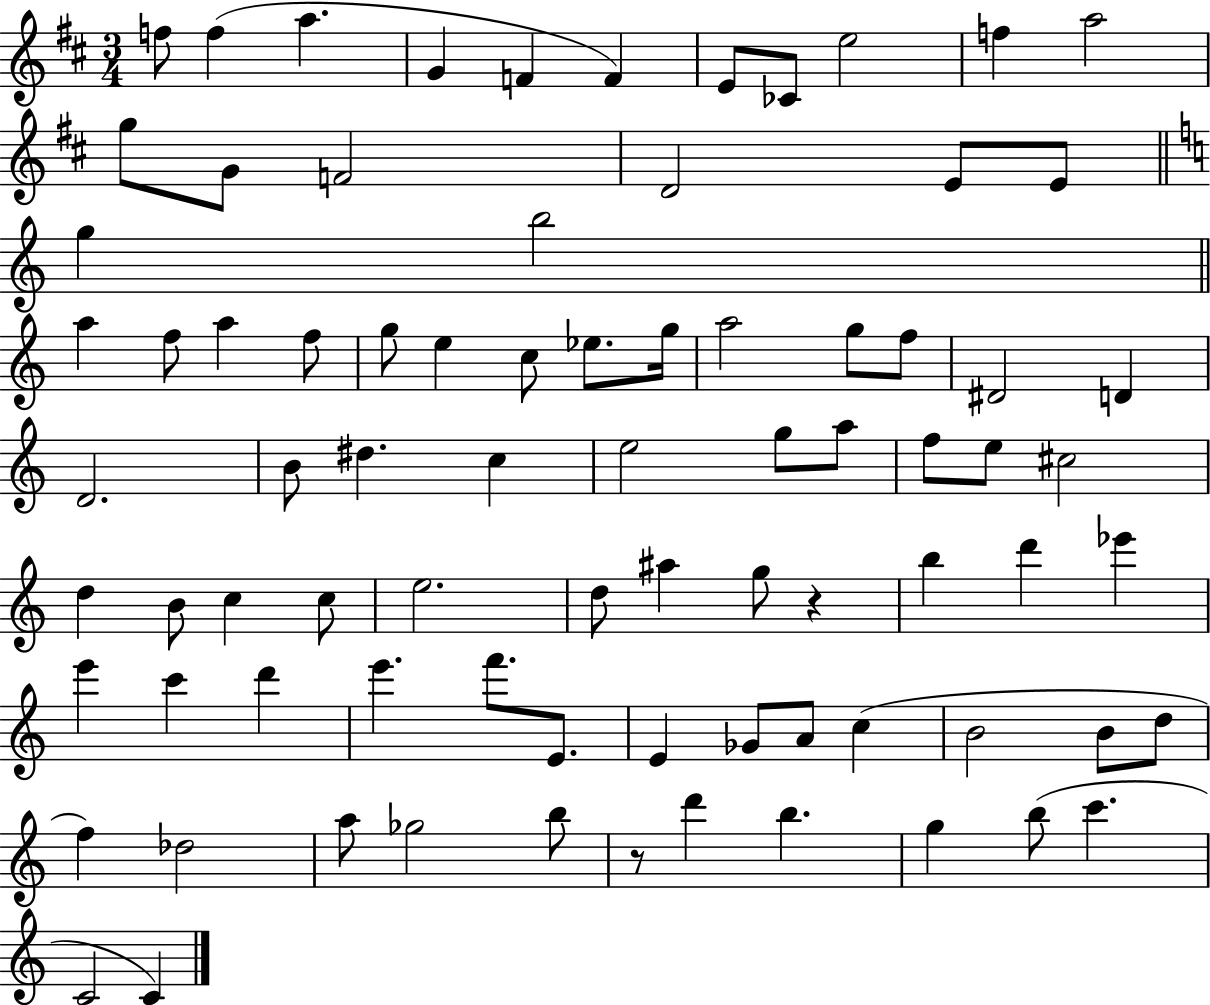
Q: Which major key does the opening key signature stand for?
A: D major